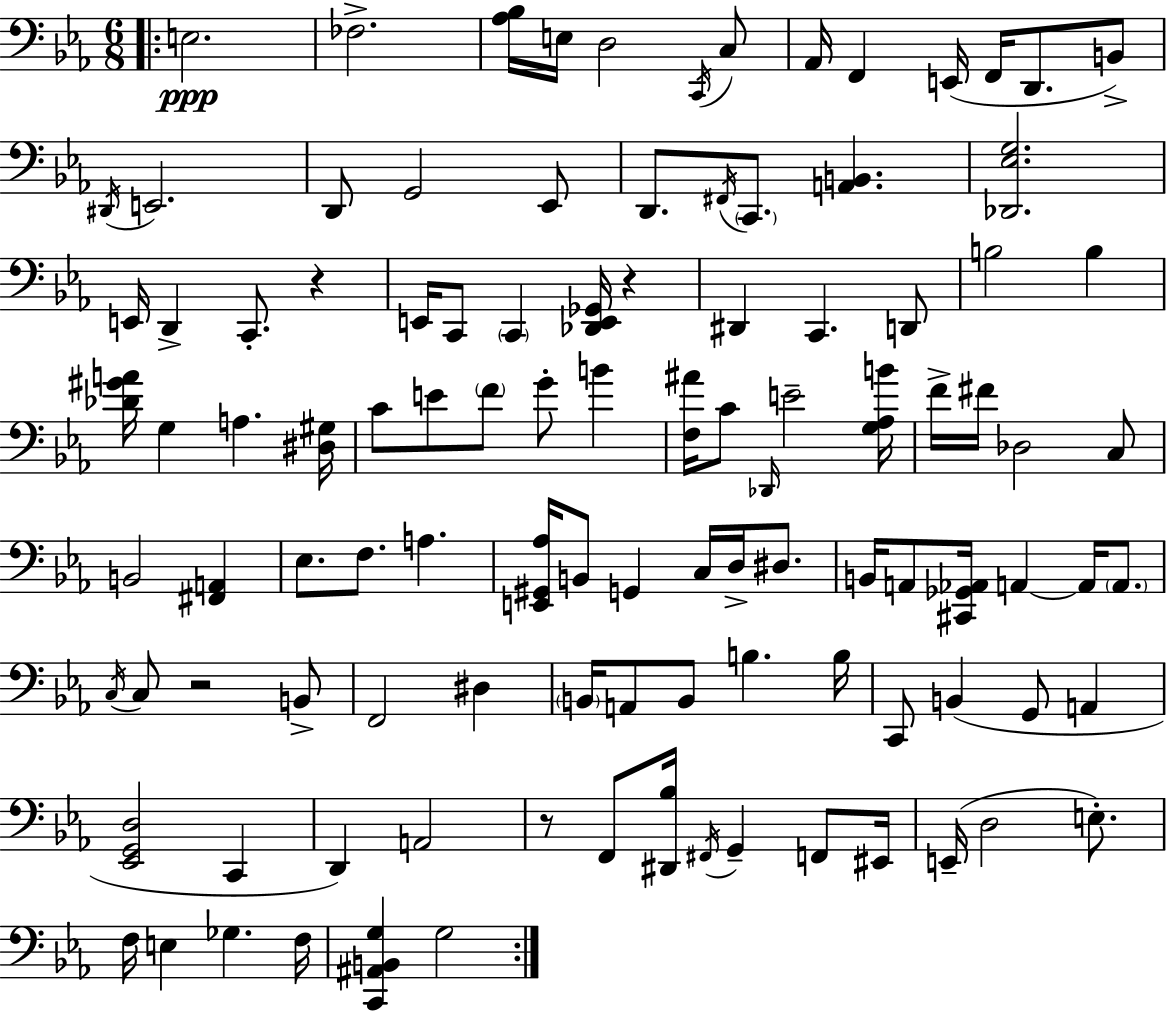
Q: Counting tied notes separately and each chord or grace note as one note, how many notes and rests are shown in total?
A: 107